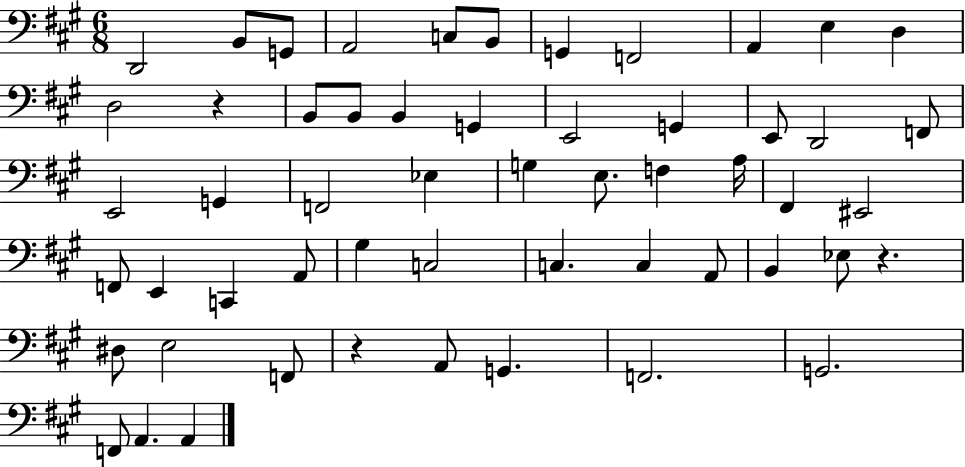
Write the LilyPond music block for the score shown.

{
  \clef bass
  \numericTimeSignature
  \time 6/8
  \key a \major
  d,2 b,8 g,8 | a,2 c8 b,8 | g,4 f,2 | a,4 e4 d4 | \break d2 r4 | b,8 b,8 b,4 g,4 | e,2 g,4 | e,8 d,2 f,8 | \break e,2 g,4 | f,2 ees4 | g4 e8. f4 a16 | fis,4 eis,2 | \break f,8 e,4 c,4 a,8 | gis4 c2 | c4. c4 a,8 | b,4 ees8 r4. | \break dis8 e2 f,8 | r4 a,8 g,4. | f,2. | g,2. | \break f,8 a,4. a,4 | \bar "|."
}